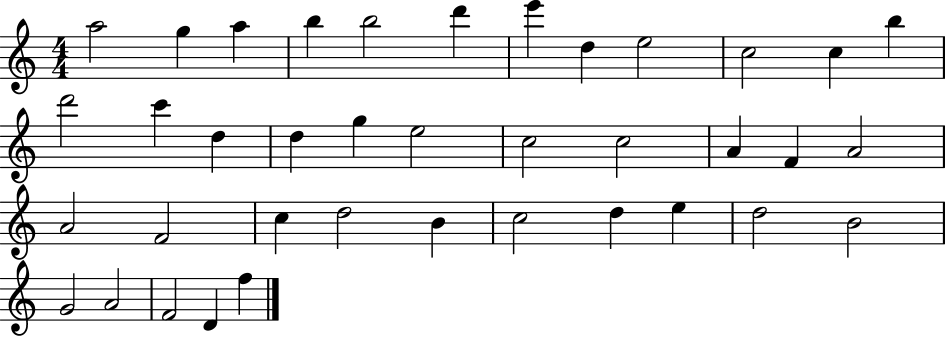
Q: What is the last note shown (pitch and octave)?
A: F5